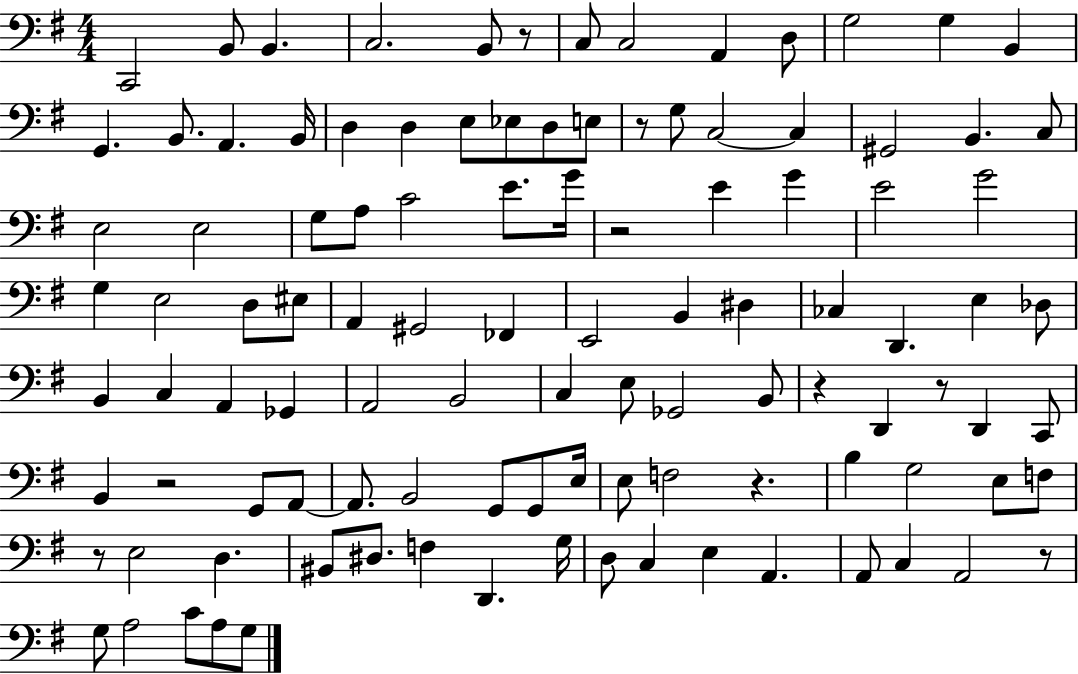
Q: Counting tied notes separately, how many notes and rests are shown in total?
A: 108